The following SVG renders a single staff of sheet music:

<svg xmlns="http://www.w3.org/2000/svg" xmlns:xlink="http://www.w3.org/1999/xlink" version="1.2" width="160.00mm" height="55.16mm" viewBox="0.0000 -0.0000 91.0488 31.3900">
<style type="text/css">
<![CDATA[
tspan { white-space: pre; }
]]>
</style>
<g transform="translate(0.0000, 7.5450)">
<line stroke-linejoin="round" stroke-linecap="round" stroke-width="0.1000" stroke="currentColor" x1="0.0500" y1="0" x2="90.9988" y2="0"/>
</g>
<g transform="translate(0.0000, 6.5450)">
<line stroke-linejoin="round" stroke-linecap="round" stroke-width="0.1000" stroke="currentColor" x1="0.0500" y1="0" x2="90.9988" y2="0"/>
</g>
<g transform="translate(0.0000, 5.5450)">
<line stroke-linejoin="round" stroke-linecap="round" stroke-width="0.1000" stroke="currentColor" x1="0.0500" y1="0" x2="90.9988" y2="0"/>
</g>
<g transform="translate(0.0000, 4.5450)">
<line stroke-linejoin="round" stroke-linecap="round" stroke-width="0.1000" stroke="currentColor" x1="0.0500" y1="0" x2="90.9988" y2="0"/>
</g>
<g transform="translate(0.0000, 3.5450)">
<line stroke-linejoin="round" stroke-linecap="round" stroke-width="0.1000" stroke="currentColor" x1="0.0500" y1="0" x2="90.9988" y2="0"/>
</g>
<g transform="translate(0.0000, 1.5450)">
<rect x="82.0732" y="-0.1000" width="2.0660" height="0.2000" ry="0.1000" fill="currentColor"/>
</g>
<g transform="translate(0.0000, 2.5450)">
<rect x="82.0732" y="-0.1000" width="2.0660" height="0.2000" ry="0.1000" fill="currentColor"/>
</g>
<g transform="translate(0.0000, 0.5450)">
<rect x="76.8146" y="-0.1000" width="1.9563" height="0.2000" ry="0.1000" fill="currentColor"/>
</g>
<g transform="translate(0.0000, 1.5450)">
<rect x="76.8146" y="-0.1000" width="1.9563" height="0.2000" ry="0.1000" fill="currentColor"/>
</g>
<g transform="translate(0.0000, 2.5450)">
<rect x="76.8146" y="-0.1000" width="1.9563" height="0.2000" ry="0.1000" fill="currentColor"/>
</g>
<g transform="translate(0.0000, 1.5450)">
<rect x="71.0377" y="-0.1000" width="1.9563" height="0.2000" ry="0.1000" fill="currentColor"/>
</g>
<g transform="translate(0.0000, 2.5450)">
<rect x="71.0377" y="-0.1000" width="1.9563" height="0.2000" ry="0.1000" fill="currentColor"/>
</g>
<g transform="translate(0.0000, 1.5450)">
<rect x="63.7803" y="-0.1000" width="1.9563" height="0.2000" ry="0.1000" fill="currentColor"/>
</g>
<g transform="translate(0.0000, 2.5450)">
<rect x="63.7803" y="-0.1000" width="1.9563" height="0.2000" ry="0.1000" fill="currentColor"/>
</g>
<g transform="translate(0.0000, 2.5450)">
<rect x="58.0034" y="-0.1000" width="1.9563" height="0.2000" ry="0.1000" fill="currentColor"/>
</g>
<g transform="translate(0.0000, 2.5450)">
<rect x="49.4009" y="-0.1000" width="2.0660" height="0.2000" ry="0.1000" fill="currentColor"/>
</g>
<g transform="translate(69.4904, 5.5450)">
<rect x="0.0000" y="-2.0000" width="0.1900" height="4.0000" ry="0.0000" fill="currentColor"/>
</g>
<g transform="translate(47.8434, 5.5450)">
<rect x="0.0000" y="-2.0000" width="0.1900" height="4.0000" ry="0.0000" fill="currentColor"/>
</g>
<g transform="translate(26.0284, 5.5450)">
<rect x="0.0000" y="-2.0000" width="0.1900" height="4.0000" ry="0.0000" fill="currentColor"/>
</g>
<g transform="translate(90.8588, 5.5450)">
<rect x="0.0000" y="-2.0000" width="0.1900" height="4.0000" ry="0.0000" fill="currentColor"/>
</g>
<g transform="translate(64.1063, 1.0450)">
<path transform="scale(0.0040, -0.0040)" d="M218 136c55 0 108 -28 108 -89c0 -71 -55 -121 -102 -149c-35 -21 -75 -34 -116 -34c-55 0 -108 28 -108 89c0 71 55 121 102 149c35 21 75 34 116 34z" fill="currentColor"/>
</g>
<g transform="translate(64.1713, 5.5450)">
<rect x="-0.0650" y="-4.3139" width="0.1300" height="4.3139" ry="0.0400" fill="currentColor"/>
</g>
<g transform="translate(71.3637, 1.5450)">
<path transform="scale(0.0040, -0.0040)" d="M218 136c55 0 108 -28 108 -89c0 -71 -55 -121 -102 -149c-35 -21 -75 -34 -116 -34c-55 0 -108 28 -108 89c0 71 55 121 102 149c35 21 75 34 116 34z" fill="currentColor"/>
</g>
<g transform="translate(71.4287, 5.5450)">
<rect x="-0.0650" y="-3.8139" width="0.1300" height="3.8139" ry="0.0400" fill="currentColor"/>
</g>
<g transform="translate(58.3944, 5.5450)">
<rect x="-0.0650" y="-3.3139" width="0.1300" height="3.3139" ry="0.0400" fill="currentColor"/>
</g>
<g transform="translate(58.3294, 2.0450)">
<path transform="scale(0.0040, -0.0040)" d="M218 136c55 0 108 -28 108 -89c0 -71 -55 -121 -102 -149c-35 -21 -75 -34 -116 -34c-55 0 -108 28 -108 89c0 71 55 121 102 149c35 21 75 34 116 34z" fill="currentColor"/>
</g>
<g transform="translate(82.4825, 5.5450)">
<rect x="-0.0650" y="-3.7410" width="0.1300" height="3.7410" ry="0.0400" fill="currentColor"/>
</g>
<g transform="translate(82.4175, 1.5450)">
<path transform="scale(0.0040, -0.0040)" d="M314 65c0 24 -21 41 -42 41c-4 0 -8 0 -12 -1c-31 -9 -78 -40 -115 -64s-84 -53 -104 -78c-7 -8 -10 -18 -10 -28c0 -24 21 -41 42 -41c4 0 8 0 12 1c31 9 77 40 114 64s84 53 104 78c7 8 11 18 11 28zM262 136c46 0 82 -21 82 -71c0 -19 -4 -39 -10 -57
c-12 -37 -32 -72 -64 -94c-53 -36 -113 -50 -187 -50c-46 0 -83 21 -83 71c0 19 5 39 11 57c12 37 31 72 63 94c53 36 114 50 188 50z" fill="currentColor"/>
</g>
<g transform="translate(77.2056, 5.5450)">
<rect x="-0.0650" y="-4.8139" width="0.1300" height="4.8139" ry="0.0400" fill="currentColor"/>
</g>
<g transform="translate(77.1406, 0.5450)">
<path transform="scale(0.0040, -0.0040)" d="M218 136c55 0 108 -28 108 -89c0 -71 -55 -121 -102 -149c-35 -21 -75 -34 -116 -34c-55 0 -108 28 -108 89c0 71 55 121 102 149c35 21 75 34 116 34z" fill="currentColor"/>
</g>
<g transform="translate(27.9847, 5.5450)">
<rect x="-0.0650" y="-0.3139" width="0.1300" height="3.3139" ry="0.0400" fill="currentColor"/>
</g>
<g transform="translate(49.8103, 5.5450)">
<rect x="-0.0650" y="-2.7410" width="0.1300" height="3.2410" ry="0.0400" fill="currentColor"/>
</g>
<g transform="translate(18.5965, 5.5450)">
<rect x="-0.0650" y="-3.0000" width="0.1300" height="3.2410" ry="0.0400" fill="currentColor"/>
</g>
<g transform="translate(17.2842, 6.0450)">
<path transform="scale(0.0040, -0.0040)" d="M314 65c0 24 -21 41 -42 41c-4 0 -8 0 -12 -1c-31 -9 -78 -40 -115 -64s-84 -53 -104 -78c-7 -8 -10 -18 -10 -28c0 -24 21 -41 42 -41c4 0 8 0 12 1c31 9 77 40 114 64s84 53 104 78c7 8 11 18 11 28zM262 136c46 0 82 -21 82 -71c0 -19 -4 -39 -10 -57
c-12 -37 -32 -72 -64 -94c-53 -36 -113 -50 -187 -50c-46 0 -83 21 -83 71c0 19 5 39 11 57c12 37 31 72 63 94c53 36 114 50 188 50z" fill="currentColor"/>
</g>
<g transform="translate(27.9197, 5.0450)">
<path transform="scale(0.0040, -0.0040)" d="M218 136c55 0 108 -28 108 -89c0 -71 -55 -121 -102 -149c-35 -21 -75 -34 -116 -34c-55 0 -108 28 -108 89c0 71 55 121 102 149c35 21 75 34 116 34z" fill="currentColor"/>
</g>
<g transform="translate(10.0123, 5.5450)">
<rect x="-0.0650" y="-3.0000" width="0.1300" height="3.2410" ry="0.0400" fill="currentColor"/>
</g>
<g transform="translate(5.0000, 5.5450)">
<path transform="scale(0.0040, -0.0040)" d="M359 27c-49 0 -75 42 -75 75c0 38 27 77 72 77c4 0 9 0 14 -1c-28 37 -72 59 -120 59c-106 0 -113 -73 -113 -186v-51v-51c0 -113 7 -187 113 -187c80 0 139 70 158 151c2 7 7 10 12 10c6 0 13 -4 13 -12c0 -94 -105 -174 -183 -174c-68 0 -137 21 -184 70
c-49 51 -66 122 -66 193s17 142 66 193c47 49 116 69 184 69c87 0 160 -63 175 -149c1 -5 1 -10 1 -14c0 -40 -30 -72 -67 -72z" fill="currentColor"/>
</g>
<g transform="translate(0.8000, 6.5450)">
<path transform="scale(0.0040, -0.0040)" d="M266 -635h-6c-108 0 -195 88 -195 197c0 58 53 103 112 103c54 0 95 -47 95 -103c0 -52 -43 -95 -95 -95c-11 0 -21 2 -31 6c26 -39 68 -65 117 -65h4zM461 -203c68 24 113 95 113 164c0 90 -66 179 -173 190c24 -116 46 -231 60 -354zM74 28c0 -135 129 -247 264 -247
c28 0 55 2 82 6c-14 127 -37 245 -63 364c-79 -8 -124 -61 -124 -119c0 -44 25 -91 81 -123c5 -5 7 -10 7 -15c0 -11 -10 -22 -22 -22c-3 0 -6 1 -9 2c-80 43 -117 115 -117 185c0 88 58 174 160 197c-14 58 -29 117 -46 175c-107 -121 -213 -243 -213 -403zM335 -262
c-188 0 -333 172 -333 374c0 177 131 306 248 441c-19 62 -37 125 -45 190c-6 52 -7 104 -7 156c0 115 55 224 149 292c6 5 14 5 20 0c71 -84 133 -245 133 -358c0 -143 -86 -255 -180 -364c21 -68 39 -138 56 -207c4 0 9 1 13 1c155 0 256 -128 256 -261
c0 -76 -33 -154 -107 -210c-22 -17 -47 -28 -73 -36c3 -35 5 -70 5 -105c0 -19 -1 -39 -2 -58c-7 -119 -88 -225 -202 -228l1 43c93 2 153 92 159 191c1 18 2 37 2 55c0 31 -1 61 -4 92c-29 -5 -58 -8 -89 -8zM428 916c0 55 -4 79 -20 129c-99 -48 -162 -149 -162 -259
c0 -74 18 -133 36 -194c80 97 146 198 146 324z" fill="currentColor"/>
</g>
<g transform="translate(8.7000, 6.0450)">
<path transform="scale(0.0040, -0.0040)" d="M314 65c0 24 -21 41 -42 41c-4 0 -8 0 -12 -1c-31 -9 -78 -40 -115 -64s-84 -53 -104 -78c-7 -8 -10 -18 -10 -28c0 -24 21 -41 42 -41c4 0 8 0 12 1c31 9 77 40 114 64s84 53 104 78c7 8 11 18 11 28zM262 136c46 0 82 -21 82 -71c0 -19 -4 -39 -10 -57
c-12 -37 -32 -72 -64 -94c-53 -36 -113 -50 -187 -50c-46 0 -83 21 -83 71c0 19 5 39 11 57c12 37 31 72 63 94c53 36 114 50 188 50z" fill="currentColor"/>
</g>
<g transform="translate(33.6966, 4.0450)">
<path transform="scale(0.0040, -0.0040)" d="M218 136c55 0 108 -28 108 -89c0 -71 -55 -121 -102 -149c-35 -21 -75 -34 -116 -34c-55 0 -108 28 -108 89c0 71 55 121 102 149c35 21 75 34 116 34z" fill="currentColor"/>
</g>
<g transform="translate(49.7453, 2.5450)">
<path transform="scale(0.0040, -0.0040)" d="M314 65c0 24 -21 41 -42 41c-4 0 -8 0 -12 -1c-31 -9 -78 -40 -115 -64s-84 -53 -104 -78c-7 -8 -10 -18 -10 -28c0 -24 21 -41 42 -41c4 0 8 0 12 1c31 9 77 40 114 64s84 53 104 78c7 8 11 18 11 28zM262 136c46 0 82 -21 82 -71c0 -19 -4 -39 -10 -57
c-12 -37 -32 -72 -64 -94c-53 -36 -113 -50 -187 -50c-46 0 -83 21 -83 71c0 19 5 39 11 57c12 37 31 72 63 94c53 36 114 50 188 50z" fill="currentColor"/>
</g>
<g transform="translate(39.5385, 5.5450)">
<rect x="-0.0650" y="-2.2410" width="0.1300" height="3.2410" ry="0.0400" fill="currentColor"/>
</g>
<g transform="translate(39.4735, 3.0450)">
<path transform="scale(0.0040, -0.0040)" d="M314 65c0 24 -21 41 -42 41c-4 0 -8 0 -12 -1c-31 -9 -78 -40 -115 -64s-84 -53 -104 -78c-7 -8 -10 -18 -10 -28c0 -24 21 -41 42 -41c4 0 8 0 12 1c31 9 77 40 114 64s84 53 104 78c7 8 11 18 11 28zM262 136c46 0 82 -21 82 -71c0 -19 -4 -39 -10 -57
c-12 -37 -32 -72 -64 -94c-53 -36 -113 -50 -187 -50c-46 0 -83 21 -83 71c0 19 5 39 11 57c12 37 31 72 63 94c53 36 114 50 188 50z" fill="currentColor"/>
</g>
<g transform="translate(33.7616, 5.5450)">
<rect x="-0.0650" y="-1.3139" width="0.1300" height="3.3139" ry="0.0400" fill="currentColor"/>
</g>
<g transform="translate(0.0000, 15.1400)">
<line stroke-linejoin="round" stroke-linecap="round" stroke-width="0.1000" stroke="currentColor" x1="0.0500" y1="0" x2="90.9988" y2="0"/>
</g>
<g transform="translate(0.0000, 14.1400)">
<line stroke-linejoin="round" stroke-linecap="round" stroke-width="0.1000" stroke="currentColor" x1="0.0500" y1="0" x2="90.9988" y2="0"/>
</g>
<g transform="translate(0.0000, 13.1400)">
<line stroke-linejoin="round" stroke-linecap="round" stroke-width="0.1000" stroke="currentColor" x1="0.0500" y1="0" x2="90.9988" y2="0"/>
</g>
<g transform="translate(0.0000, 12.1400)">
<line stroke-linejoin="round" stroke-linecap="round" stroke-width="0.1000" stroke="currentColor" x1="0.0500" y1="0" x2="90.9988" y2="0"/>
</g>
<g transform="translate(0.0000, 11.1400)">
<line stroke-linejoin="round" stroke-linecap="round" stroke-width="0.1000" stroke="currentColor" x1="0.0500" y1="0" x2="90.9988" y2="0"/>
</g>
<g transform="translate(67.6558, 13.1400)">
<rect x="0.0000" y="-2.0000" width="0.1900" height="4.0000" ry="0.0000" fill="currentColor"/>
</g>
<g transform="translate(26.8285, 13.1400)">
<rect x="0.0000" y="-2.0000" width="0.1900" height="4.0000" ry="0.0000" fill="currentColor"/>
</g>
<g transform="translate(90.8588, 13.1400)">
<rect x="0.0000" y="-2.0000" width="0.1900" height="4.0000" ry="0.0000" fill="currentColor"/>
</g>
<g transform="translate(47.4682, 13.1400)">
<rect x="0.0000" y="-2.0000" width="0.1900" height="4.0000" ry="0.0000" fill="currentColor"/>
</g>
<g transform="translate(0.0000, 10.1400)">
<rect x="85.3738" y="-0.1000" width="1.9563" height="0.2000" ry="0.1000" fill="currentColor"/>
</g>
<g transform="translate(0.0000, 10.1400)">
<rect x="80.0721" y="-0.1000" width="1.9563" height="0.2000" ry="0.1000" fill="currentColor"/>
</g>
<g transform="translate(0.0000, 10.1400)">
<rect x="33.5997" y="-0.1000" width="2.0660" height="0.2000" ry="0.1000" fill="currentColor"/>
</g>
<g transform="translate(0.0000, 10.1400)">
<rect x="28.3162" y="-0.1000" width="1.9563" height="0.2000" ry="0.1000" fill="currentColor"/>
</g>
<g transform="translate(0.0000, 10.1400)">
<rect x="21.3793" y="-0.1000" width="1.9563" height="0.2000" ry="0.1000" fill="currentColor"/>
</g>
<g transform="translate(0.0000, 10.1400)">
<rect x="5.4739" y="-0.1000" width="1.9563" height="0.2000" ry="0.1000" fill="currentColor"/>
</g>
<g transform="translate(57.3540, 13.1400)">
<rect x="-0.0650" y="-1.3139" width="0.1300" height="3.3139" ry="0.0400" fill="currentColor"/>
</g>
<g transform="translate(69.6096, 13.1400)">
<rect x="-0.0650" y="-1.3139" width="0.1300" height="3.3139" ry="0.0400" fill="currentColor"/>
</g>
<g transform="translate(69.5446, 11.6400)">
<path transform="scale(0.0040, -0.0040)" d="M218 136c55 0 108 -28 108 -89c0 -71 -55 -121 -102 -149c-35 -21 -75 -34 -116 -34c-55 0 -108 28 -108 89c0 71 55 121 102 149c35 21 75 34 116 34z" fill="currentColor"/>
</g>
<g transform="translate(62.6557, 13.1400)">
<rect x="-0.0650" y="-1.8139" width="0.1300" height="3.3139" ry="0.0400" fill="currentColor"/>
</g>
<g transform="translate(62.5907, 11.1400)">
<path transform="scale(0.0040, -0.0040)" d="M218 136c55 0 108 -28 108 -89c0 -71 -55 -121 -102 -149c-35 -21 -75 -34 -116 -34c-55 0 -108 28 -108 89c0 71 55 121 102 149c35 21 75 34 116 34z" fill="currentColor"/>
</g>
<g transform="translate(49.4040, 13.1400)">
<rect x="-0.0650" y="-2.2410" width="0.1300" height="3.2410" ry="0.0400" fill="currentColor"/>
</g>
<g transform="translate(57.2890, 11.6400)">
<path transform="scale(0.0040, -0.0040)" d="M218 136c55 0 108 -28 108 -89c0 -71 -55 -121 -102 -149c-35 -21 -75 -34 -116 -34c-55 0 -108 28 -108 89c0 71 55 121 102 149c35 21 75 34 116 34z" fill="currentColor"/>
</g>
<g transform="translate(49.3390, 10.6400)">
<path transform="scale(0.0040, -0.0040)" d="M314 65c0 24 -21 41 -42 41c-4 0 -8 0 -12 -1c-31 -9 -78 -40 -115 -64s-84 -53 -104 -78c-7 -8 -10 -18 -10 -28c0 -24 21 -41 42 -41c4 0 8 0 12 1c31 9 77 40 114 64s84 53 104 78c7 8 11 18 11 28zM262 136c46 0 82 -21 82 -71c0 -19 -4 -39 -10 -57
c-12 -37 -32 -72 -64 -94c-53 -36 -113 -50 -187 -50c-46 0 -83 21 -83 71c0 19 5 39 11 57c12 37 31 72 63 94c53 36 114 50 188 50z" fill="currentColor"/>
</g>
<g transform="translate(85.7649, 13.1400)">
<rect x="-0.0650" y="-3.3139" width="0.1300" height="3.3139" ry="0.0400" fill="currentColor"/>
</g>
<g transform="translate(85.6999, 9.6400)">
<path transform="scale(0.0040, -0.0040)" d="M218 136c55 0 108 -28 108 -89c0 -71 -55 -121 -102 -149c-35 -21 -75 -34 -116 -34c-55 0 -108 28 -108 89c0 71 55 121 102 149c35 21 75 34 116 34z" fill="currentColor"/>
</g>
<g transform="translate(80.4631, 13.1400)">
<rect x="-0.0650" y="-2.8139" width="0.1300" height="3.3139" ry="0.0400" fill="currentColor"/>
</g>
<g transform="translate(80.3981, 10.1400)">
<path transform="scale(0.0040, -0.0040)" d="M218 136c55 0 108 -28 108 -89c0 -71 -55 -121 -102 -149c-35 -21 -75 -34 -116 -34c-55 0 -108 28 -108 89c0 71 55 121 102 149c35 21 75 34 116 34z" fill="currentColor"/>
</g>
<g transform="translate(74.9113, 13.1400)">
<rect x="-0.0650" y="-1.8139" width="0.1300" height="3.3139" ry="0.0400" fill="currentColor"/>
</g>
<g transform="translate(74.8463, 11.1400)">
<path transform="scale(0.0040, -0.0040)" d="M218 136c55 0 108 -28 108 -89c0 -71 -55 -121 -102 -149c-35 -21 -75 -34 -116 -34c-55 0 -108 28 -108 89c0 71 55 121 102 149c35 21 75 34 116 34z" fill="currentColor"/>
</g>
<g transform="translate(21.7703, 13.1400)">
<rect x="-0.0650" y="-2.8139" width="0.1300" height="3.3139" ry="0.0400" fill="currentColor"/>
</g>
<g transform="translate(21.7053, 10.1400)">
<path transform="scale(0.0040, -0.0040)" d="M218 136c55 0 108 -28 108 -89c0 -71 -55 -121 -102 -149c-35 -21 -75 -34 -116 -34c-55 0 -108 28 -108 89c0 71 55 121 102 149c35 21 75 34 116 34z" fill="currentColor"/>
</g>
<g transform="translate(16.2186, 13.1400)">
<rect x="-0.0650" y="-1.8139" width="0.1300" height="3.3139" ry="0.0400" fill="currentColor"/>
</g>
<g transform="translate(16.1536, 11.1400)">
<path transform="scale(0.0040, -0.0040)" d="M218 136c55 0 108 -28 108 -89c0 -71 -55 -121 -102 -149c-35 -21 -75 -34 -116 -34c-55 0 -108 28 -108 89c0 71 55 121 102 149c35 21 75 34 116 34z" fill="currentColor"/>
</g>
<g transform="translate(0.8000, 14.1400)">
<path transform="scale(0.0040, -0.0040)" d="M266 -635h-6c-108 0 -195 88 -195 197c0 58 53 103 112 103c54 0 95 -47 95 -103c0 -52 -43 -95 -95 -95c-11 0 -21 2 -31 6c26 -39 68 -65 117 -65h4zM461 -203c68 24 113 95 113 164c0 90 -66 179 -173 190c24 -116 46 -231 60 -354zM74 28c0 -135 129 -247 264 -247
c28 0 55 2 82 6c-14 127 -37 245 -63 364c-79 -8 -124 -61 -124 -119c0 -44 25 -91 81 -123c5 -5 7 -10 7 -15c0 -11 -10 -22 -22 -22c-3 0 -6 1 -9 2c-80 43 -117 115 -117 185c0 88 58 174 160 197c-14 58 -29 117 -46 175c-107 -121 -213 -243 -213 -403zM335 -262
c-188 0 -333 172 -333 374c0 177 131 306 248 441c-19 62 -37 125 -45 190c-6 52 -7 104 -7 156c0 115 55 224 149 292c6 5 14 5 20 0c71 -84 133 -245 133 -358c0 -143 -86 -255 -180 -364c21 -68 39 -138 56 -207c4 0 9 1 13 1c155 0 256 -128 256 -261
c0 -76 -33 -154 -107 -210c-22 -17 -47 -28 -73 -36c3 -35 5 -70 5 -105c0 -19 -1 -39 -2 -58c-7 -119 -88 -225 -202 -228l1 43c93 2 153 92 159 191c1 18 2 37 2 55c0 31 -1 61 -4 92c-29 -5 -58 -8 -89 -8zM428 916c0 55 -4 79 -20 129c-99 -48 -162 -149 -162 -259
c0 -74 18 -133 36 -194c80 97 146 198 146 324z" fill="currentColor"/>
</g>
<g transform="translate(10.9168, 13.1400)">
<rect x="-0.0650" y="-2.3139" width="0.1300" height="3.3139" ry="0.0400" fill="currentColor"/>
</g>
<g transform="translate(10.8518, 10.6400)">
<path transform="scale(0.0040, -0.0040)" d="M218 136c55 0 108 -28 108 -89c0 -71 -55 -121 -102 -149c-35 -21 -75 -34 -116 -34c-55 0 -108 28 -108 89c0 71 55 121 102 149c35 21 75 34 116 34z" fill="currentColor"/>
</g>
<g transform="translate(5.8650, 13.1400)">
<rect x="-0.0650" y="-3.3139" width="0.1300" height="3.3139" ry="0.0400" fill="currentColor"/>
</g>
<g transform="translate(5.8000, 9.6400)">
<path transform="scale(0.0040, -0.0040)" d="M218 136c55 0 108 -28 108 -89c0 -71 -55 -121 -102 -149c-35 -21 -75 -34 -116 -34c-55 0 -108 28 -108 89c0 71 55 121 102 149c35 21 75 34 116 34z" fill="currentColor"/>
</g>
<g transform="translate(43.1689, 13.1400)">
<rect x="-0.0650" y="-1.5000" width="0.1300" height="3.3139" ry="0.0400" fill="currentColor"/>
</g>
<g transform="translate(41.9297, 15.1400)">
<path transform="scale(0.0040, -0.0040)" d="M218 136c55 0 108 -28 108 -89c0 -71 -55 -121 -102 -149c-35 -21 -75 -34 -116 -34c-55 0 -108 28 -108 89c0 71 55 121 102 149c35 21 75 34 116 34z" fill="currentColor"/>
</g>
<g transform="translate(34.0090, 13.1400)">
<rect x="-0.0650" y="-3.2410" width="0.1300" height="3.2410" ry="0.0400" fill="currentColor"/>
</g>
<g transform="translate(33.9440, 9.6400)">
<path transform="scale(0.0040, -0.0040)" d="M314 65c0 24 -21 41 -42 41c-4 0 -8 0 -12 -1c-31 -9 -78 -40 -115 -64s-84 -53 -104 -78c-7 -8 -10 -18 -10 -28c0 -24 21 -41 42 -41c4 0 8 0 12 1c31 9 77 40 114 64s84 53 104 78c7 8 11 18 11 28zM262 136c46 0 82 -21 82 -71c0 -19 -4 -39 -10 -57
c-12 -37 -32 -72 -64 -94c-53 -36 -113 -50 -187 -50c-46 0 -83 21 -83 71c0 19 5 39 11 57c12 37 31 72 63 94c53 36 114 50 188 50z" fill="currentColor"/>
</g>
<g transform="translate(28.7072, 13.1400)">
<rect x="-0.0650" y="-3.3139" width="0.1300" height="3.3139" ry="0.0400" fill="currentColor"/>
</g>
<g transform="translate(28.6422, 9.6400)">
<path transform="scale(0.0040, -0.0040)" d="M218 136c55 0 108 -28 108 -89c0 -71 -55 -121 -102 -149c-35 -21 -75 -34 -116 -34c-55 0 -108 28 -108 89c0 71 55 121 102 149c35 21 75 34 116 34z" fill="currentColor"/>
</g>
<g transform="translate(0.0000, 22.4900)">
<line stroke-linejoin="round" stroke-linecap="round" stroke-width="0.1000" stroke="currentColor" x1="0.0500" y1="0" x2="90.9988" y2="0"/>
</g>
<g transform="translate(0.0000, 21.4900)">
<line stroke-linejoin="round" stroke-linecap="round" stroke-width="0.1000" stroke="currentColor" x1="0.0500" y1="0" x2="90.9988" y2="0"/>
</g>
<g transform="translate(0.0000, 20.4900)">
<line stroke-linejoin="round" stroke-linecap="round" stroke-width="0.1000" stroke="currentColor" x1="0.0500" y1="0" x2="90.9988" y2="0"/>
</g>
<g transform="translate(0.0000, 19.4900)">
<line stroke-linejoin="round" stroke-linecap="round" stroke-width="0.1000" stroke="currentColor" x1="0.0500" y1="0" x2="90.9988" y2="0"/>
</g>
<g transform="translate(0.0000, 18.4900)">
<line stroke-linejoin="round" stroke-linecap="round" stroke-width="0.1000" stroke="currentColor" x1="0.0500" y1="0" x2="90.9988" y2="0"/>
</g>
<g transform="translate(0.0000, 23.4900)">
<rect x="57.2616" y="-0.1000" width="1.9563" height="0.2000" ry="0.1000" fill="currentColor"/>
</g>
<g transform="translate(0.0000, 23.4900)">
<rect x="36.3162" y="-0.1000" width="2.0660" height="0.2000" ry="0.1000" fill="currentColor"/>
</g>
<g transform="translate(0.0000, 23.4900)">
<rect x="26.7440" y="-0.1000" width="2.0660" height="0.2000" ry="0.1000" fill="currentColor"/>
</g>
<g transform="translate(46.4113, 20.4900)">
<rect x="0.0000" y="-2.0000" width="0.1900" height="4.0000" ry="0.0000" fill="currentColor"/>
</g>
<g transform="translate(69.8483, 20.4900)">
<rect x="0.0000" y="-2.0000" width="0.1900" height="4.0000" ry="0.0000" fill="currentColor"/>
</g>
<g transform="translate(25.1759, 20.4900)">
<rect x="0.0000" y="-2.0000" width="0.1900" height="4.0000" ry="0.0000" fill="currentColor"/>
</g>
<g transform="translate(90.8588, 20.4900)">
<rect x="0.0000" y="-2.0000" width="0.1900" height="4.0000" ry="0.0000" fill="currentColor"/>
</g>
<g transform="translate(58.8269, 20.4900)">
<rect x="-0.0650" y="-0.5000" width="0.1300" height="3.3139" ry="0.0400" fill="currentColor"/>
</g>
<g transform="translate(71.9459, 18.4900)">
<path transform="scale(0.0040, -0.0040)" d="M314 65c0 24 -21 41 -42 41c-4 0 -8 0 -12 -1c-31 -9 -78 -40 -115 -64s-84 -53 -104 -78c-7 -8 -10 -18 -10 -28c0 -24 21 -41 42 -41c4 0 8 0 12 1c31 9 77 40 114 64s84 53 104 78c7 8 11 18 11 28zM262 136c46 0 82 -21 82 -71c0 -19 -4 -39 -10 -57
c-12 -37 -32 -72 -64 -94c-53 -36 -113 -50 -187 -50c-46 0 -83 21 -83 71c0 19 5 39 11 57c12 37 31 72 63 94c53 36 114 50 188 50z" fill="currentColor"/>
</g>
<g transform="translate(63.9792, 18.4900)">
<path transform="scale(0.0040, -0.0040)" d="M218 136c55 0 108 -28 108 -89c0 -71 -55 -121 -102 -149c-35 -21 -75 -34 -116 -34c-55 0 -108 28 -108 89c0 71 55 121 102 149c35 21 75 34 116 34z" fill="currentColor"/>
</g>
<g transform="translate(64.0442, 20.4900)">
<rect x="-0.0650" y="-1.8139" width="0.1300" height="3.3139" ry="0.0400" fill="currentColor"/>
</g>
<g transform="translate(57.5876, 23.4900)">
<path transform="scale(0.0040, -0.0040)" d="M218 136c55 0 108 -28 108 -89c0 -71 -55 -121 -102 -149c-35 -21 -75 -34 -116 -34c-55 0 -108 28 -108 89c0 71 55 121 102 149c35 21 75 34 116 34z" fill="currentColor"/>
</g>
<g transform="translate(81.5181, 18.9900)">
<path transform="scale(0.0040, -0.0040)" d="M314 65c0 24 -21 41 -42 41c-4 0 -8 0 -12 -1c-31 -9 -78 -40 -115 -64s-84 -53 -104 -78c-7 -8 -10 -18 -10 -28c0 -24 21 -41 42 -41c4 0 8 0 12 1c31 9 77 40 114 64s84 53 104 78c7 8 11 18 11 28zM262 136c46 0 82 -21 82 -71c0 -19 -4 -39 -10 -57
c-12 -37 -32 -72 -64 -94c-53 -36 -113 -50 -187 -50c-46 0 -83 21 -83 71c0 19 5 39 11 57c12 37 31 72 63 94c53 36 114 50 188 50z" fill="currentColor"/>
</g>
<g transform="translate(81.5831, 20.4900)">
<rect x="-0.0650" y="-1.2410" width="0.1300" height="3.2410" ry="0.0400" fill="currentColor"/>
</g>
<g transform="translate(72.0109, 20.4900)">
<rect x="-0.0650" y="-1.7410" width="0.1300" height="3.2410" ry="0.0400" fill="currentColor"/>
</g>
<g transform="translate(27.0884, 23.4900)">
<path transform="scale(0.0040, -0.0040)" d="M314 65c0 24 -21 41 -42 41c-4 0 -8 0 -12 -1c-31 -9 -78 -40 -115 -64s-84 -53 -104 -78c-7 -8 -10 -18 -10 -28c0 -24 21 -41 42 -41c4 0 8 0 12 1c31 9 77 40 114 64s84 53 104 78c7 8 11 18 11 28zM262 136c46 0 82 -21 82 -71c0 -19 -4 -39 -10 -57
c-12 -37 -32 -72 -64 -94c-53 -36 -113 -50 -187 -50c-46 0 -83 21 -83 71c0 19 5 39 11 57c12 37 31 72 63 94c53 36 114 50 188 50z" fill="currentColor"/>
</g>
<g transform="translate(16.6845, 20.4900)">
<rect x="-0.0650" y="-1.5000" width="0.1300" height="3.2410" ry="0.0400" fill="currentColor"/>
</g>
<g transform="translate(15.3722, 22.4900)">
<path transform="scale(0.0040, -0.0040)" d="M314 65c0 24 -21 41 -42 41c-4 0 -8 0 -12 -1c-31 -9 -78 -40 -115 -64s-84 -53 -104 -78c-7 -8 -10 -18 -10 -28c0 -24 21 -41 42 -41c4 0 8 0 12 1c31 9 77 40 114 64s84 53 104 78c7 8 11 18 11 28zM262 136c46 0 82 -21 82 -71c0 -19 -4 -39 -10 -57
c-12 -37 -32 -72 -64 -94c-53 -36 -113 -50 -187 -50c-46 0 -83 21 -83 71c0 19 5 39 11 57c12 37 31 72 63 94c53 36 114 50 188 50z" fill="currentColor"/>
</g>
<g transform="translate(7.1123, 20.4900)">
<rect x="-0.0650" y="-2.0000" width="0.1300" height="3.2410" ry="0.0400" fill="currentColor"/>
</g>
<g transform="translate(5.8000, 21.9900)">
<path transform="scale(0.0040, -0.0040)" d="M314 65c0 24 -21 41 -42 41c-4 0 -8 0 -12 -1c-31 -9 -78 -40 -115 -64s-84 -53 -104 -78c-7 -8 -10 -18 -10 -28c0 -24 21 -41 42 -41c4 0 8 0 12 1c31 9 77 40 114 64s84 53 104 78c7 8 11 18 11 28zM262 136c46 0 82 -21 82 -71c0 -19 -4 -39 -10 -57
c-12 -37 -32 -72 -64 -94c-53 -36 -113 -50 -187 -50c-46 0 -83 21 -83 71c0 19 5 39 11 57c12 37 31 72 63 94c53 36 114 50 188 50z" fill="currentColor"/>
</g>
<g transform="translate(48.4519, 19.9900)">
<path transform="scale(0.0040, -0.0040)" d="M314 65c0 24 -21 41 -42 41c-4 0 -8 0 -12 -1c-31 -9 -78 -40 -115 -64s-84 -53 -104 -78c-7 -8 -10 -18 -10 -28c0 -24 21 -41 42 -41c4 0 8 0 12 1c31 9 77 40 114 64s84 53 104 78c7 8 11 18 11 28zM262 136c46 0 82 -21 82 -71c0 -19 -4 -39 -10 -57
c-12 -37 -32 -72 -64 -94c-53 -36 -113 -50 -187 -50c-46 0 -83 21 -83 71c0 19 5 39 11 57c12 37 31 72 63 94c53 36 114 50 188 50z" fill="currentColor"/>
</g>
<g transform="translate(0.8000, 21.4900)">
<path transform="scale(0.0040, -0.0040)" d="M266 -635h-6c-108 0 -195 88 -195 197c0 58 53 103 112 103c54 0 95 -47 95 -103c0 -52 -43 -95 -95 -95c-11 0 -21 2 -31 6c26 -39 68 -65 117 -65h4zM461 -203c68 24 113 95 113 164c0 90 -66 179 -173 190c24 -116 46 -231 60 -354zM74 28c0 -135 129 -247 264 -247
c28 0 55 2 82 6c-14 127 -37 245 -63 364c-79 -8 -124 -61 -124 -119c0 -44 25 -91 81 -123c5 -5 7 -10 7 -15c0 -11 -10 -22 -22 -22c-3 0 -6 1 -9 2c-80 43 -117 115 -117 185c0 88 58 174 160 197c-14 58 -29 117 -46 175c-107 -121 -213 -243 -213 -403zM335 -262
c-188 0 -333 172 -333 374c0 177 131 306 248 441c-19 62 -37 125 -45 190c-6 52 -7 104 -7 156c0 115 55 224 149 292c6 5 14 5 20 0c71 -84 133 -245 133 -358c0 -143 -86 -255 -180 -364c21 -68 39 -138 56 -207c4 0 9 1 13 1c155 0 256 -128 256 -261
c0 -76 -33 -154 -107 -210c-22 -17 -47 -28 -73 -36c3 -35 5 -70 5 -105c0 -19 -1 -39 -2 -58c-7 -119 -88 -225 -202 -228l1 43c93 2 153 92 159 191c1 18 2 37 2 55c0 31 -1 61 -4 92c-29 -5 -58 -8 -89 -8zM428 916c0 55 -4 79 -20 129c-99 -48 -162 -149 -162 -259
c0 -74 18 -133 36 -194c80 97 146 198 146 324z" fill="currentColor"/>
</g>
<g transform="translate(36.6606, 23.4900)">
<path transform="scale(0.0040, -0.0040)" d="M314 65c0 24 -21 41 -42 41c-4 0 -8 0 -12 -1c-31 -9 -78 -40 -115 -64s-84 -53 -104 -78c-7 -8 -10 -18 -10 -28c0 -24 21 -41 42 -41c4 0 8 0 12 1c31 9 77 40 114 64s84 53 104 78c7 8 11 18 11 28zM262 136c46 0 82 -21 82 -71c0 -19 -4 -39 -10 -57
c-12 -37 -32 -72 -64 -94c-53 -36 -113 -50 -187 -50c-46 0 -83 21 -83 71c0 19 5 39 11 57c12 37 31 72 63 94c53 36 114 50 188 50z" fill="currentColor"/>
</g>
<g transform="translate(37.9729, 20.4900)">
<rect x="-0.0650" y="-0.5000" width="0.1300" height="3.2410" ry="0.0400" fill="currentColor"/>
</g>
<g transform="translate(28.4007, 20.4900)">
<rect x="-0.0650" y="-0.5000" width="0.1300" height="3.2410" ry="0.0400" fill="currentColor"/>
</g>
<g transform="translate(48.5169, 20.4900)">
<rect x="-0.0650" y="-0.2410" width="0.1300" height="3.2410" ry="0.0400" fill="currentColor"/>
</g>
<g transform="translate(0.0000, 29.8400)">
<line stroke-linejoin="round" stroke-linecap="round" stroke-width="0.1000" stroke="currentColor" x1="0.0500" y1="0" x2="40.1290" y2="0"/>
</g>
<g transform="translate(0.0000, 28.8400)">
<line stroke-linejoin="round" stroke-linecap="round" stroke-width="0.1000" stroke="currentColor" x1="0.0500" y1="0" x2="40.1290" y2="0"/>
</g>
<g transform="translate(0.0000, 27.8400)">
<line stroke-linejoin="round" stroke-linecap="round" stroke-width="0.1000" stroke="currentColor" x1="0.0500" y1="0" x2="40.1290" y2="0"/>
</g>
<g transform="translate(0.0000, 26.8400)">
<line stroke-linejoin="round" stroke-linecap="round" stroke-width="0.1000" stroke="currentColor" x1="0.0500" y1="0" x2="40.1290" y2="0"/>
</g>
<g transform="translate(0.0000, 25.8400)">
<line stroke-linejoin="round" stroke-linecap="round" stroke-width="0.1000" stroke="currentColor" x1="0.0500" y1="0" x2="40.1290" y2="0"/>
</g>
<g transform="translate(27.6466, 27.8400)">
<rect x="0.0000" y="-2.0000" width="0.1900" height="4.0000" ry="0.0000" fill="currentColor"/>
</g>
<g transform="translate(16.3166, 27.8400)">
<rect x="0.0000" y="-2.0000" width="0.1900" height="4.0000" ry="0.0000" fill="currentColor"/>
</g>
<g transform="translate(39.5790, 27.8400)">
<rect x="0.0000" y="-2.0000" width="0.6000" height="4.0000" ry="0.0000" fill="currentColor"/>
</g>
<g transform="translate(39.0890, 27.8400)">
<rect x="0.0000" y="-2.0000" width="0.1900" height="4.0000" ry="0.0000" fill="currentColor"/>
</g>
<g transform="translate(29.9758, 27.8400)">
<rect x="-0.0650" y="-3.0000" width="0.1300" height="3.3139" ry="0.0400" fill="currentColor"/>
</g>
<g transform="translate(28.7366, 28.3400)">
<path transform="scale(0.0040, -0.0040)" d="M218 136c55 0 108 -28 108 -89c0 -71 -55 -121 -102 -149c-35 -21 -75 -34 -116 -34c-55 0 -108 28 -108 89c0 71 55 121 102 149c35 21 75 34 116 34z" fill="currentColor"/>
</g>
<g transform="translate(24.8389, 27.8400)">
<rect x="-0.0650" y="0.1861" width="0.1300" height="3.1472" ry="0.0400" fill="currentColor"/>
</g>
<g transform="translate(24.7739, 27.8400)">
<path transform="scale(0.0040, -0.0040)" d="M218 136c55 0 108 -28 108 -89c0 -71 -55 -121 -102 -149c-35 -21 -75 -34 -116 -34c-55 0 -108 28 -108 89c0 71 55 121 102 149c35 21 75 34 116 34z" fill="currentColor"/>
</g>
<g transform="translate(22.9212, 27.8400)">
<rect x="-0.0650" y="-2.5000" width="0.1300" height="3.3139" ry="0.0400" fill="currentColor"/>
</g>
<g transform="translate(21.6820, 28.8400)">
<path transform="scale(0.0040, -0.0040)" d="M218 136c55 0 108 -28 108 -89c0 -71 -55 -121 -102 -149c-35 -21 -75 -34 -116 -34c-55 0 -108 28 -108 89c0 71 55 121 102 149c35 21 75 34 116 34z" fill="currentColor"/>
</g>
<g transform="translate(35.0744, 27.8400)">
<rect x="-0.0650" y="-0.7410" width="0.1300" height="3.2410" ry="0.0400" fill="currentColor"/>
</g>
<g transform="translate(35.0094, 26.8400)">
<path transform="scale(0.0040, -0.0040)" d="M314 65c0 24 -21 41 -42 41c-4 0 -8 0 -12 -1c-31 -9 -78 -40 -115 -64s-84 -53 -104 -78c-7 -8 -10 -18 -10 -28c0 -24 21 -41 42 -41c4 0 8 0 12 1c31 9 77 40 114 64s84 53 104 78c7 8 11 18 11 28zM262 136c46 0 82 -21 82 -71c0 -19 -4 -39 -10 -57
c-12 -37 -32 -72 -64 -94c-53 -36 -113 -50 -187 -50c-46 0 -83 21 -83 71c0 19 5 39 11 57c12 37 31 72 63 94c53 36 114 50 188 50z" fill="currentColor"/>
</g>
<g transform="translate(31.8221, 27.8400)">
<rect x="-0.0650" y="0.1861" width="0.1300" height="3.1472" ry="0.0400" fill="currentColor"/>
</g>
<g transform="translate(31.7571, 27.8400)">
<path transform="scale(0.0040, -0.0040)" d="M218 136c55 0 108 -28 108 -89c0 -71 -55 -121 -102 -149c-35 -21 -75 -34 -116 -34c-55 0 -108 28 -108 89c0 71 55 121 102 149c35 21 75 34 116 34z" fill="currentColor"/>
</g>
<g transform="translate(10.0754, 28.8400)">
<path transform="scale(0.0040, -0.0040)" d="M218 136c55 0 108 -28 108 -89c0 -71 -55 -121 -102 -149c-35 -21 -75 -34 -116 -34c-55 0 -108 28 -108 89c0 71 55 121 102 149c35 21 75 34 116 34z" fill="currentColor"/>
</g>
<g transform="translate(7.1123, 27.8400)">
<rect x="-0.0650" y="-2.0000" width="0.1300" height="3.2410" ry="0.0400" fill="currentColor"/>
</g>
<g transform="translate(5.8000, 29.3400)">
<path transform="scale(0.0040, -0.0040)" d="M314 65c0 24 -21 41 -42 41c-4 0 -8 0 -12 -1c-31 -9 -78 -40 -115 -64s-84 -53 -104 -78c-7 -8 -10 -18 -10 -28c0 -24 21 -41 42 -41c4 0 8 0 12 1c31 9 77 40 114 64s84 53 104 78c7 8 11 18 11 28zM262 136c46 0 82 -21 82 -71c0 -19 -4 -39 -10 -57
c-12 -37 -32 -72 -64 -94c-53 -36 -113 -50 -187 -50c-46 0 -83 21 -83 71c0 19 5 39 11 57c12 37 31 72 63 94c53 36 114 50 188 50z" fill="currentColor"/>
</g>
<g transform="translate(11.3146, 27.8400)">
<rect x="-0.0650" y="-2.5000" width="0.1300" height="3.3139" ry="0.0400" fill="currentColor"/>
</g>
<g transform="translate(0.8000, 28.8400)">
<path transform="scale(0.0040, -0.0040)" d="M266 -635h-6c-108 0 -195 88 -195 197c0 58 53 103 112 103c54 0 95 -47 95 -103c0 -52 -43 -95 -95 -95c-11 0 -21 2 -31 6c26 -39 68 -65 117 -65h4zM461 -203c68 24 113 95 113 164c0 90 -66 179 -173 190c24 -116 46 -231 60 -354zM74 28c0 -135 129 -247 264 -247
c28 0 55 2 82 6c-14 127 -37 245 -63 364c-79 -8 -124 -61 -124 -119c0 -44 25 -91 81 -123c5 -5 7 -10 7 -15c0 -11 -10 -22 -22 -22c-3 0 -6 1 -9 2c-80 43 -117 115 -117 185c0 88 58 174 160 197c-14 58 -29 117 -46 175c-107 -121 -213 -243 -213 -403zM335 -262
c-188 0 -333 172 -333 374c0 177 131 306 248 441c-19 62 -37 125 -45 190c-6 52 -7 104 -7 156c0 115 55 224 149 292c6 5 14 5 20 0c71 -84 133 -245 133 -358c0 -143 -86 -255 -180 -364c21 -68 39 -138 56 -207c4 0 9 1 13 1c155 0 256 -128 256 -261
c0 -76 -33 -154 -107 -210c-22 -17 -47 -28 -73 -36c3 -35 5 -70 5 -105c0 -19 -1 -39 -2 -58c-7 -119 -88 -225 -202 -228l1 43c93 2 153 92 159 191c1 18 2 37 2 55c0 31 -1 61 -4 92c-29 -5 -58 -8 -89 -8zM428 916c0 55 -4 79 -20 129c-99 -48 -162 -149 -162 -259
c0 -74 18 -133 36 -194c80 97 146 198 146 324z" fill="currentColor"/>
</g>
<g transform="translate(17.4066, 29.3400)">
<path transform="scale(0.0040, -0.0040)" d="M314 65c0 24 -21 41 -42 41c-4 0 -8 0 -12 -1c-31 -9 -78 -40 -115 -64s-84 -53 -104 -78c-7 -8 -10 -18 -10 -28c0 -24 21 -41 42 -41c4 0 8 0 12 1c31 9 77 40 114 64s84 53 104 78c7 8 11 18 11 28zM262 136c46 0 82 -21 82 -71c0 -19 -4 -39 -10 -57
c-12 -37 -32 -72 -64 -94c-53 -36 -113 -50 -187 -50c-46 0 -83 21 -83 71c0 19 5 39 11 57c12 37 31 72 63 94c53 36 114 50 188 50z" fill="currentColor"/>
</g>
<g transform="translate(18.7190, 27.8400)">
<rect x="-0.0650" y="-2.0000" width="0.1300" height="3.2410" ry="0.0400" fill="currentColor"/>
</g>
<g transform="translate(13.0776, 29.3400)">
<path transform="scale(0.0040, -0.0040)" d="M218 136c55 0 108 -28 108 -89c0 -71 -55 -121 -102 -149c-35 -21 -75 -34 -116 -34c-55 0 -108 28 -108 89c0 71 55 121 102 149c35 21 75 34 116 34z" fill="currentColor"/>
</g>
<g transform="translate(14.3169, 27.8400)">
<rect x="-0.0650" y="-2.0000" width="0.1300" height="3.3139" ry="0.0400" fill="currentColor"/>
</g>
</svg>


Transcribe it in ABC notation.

X:1
T:
M:C
L:1/8
K:C
A4 A4 | c2 e2 g4 | a4 b2 d'2 | c'2 e'2 c'4 |
b2 g2 f2 a2 | b2 b4 E2 | g4 e2 f2 | e2 f2 a2 b2 |
F4 E4 | C4 C4 | c4 C2 f2 | f4 e4 |
F4 G2 F2 | F4 G2 B2 | A2 B2 d4 |]